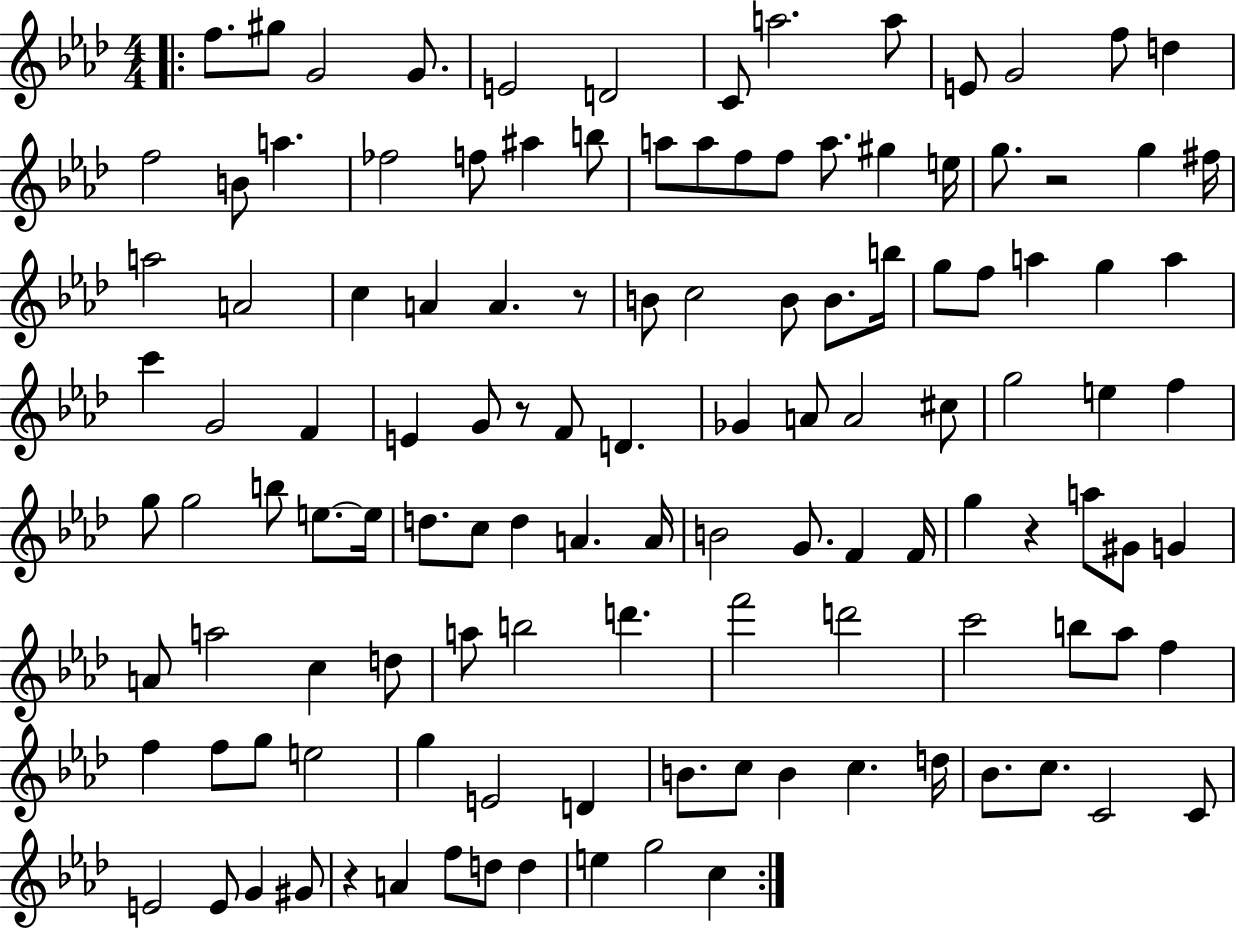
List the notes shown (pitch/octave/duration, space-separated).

F5/e. G#5/e G4/h G4/e. E4/h D4/h C4/e A5/h. A5/e E4/e G4/h F5/e D5/q F5/h B4/e A5/q. Fb5/h F5/e A#5/q B5/e A5/e A5/e F5/e F5/e A5/e. G#5/q E5/s G5/e. R/h G5/q F#5/s A5/h A4/h C5/q A4/q A4/q. R/e B4/e C5/h B4/e B4/e. B5/s G5/e F5/e A5/q G5/q A5/q C6/q G4/h F4/q E4/q G4/e R/e F4/e D4/q. Gb4/q A4/e A4/h C#5/e G5/h E5/q F5/q G5/e G5/h B5/e E5/e. E5/s D5/e. C5/e D5/q A4/q. A4/s B4/h G4/e. F4/q F4/s G5/q R/q A5/e G#4/e G4/q A4/e A5/h C5/q D5/e A5/e B5/h D6/q. F6/h D6/h C6/h B5/e Ab5/e F5/q F5/q F5/e G5/e E5/h G5/q E4/h D4/q B4/e. C5/e B4/q C5/q. D5/s Bb4/e. C5/e. C4/h C4/e E4/h E4/e G4/q G#4/e R/q A4/q F5/e D5/e D5/q E5/q G5/h C5/q